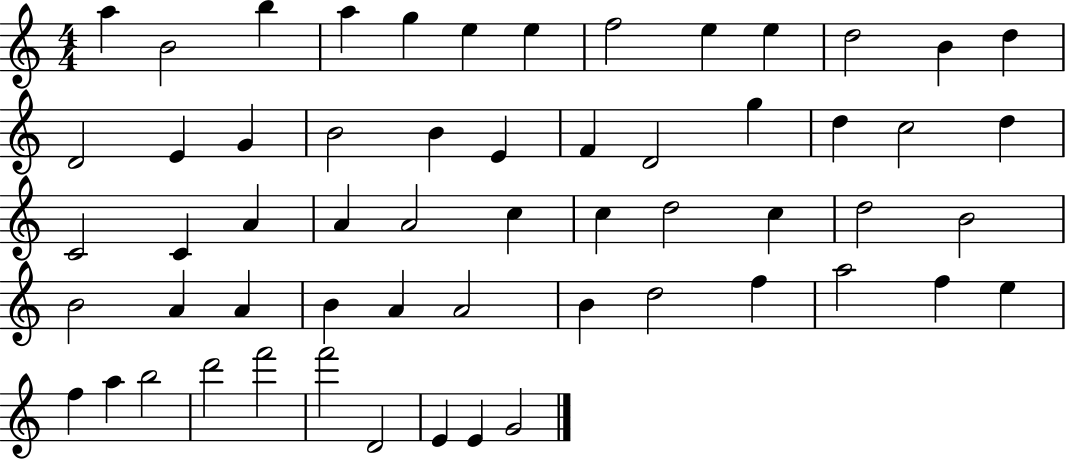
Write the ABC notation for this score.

X:1
T:
M:4/4
L:1/8
K:C
a2 B4 b2 | a2 g2 e2 e2 | f4 e2 e2 | d4 B2 d2 |
D4 E2 G2 | B4 B2 E2 | F2 D4 g2 | d2 c4 d2 |
C4 C2 A2 | A2 A4 c2 | c2 d4 c2 | d4 B4 |
B4 A2 A2 | B2 A2 A4 | B2 d4 f2 | a4 f2 e2 |
f2 a2 b4 | d'4 f'4 | f'4 D4 | E2 E2 G4 |]